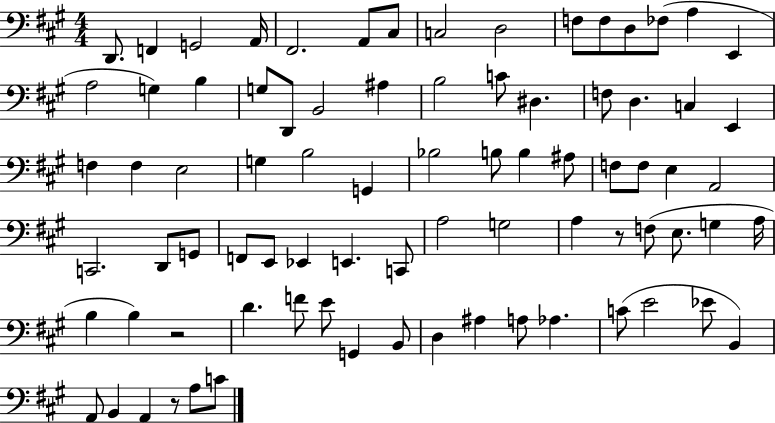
D2/e. F2/q G2/h A2/s F#2/h. A2/e C#3/e C3/h D3/h F3/e F3/e D3/e Fb3/e A3/q E2/q A3/h G3/q B3/q G3/e D2/e B2/h A#3/q B3/h C4/e D#3/q. F3/e D3/q. C3/q E2/q F3/q F3/q E3/h G3/q B3/h G2/q Bb3/h B3/e B3/q A#3/e F3/e F3/e E3/q A2/h C2/h. D2/e G2/e F2/e E2/e Eb2/q E2/q. C2/e A3/h G3/h A3/q R/e F3/e E3/e. G3/q A3/s B3/q B3/q R/h D4/q. F4/e E4/e G2/q B2/e D3/q A#3/q A3/e Ab3/q. C4/e E4/h Eb4/e B2/q A2/e B2/q A2/q R/e A3/e C4/e